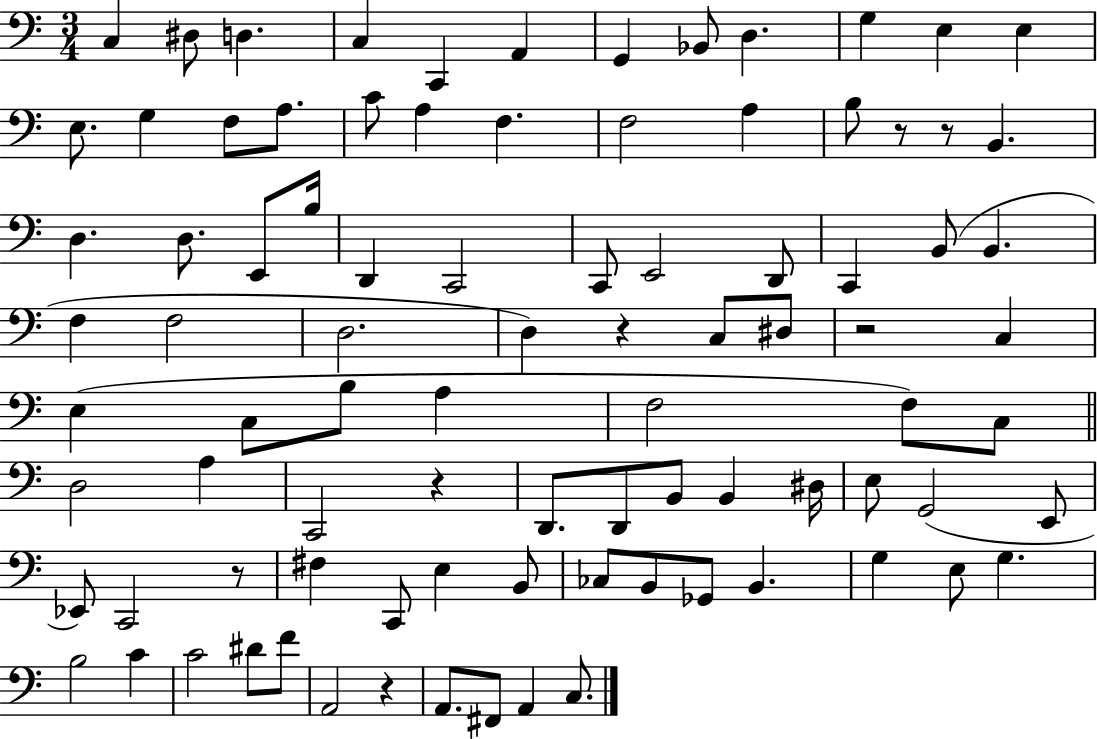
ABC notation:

X:1
T:
M:3/4
L:1/8
K:C clef=bass
C,2 ^D, =D,3 | C,2 C,,2 A,,2 | G,,2 _B,, D,3 | G,2 E,2 E,2 |
E,3/2 G,2 F, A,3/2 | C A,2 F,3 | F,4 A,2 | B, z z B,,3 |
D,3 D,3/2 E,, B,/2 | D,,2 C,,4 | C,, E,,4 D,, | C,,2 (B,, B,,3 |
F,2 F,4 | D,6 | D,2) z2 C, ^D, | z4 C,2 |
(E,2 C, B, A,2 | F,4 F,) C, ||
K:C clef=bass
D,4 A,2 | C,,4 z2 | D,,3/2 D,, B,, B,,2 ^D,/2 | E, (G,,4 E,, |
_E,,) C,,4 z | ^F,2 C,, E,2 B,, | _C, B,, _G,, B,,3 | G,2 E, G,3 |
B,4 C2 | C4 ^D F | A,,4 z2 | A,,3/2 ^F,, A,,2 C,3/2 |]